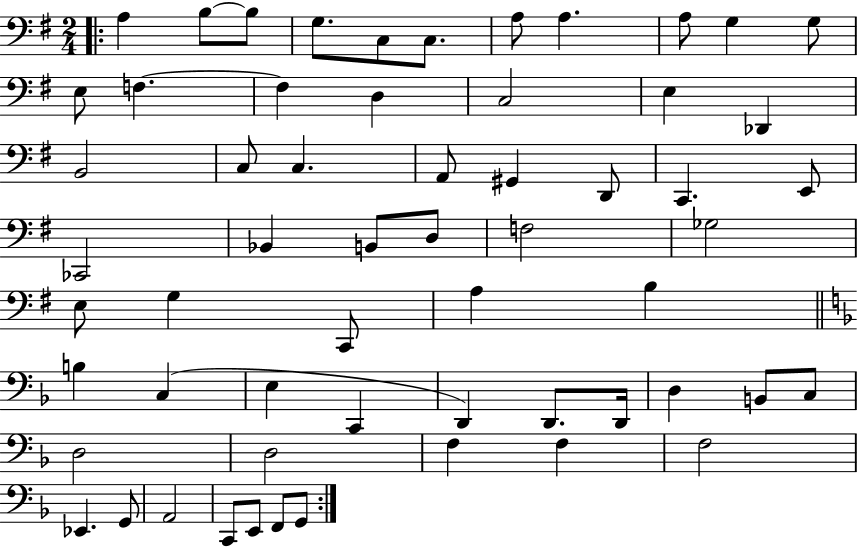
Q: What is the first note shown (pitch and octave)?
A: A3